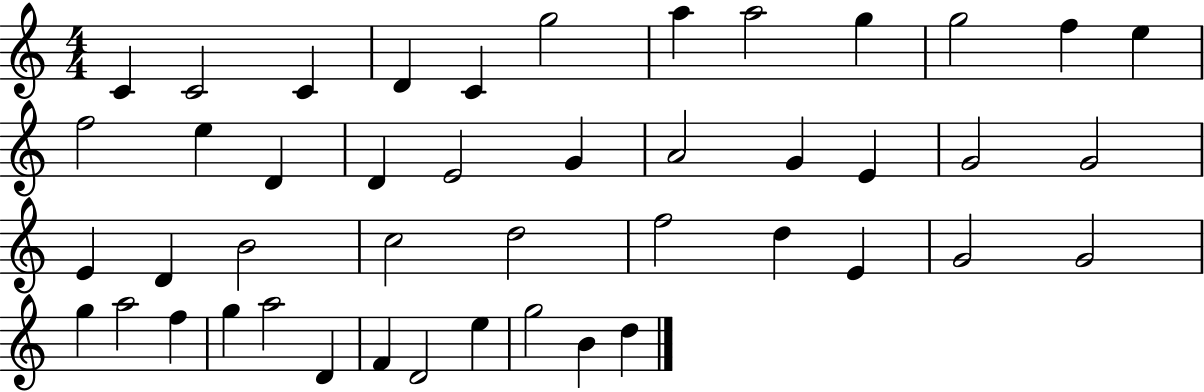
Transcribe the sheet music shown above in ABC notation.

X:1
T:
M:4/4
L:1/8
K:C
C2 C4 C2 | D2 C2 g4 | a2 a4 g2 | g4 f2 e2 |
f4 e2 D2 | D2 E4 G2 | A4 G2 E2 | G4 G4 |
E2 D2 B4 | c4 d4 | f4 d2 E2 | G4 G4 |
g2 a4 f2 | g2 a4 D2 | F2 D4 e2 | g4 B2 d2 |]